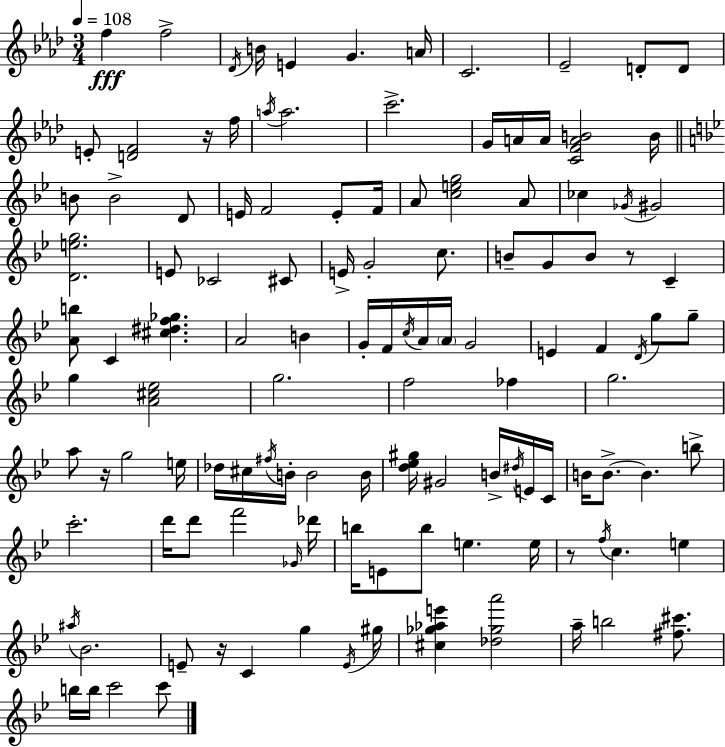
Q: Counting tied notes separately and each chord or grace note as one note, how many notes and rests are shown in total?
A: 122